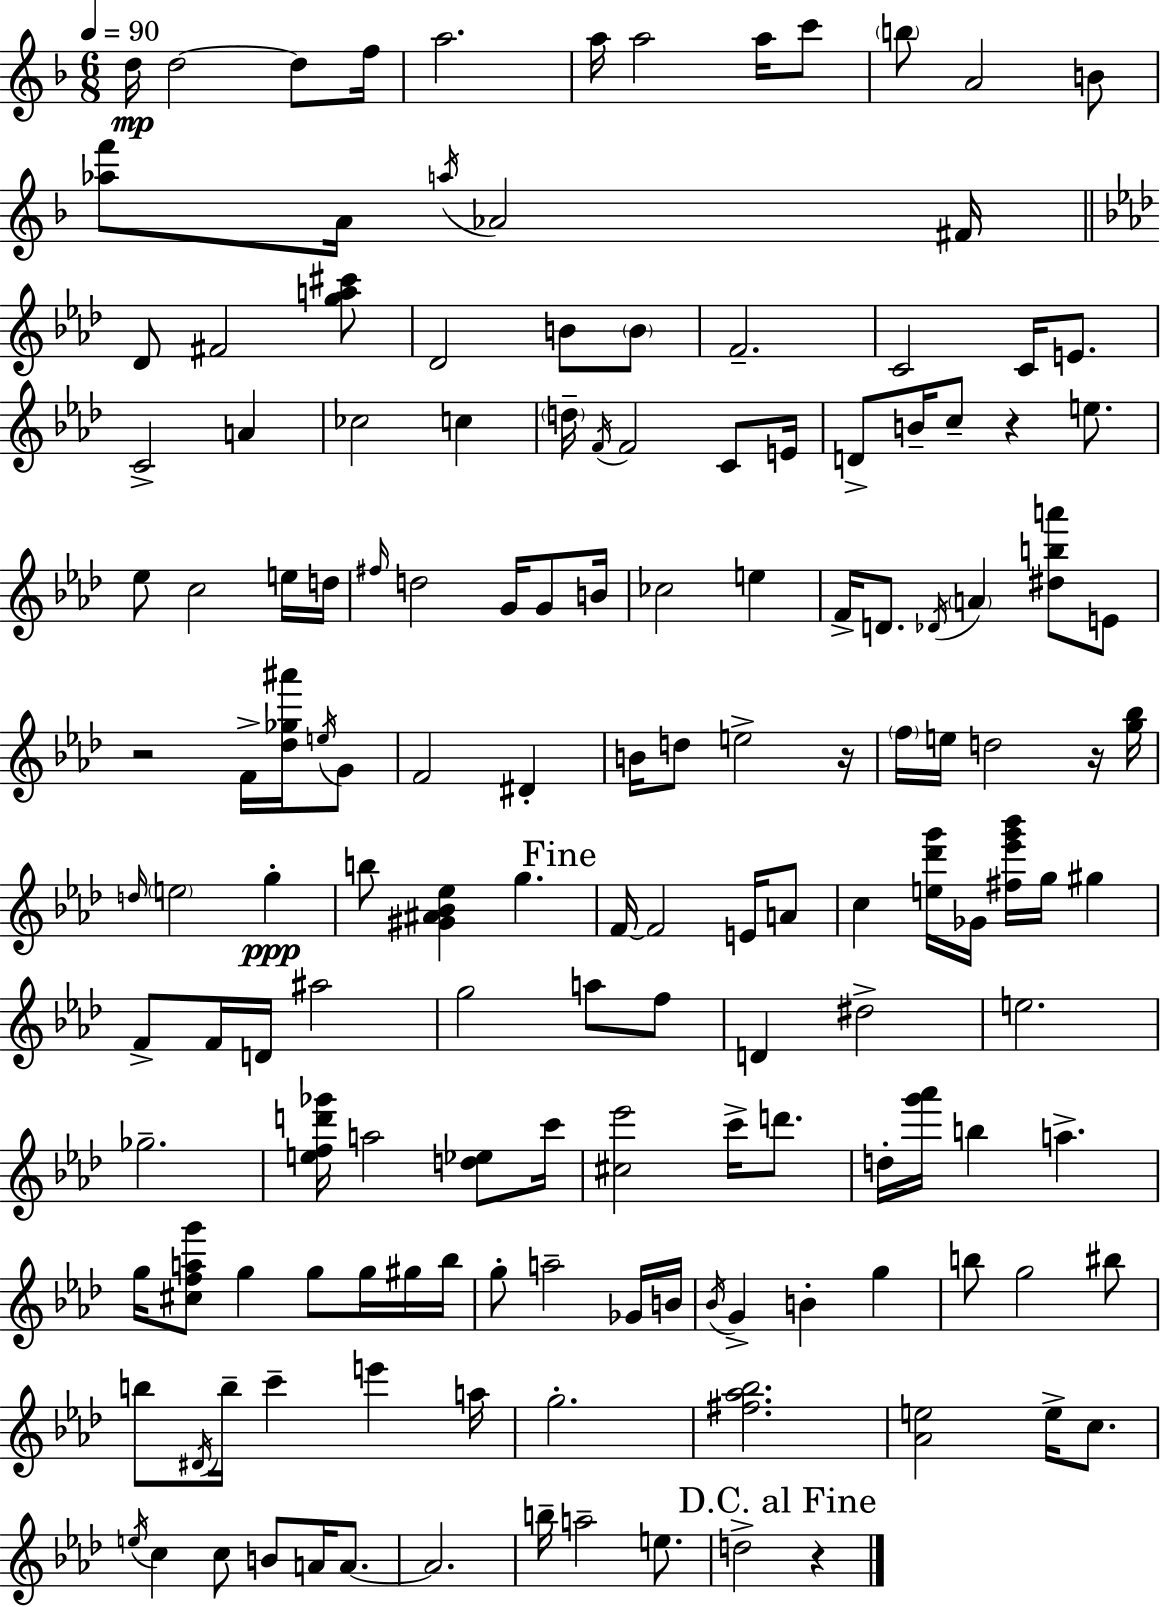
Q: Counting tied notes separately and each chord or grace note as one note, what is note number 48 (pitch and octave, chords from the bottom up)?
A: G4